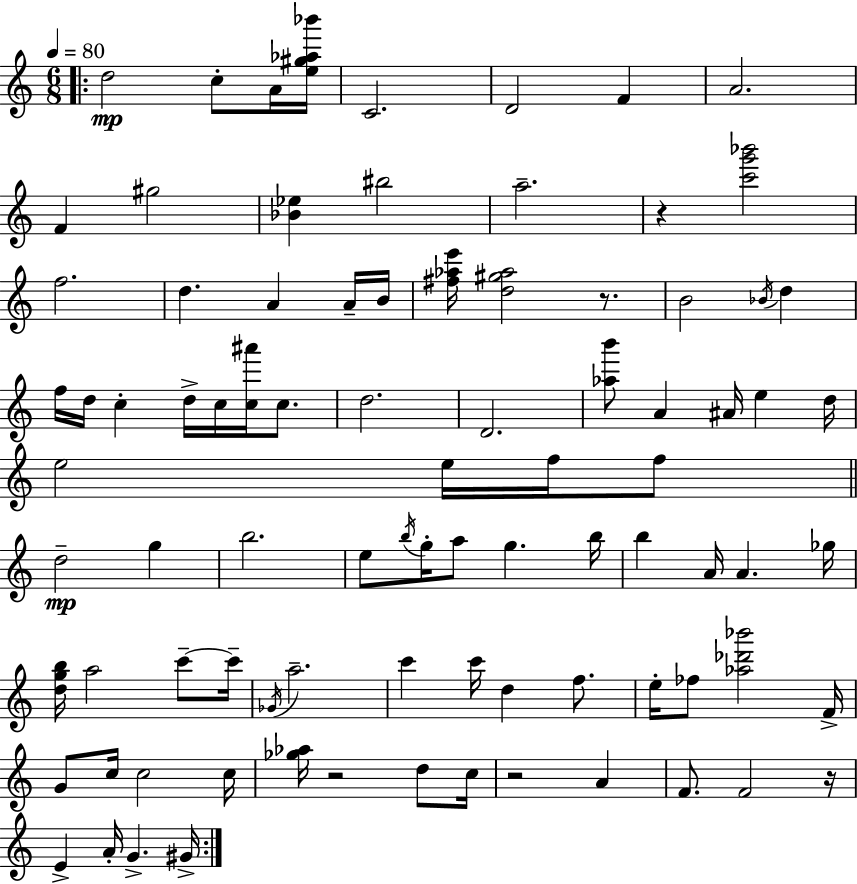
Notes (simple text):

D5/h C5/e A4/s [E5,G#5,Ab5,Bb6]/s C4/h. D4/h F4/q A4/h. F4/q G#5/h [Bb4,Eb5]/q B#5/h A5/h. R/q [C6,G6,Bb6]/h F5/h. D5/q. A4/q A4/s B4/s [F#5,Ab5,E6]/s [D5,G#5,Ab5]/h R/e. B4/h {Bb4/s} D5/q F5/s D5/s C5/q D5/s C5/s [C5,A#6]/s C5/e. D5/h. D4/h. [Ab5,B6]/e A4/q A#4/s E5/q D5/s E5/h E5/s F5/s F5/e D5/h G5/q B5/h. E5/e {B5/s} G5/s A5/e G5/q. B5/s B5/q A4/s A4/q. Gb5/s [D5,G5,B5]/s A5/h C6/e C6/s {Gb4/s} A5/h. C6/q C6/s D5/q F5/e. E5/s Fb5/e [Ab5,Db6,Bb6]/h F4/s G4/e C5/s C5/h C5/s [Gb5,Ab5]/s R/h D5/e C5/s R/h A4/q F4/e. F4/h R/s E4/q A4/s G4/q. G#4/s